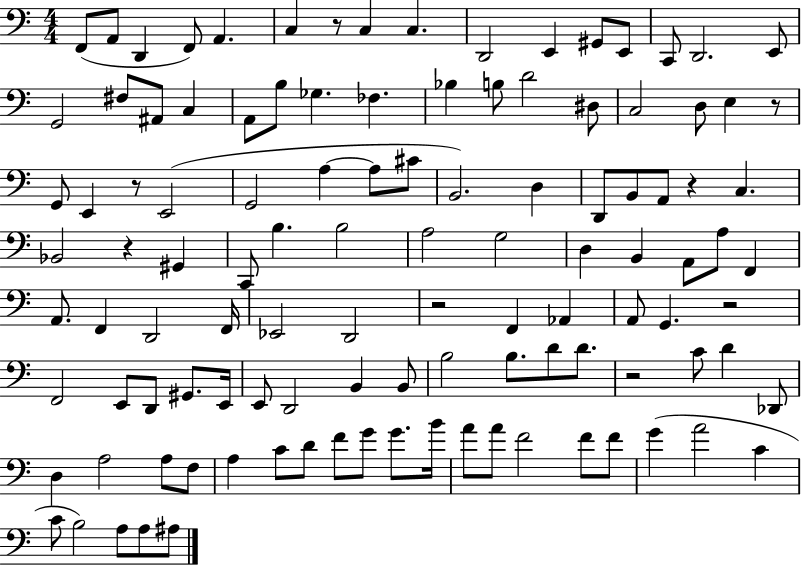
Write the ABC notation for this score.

X:1
T:
M:4/4
L:1/8
K:C clef=bass
(F,, A,, D,,2 F,,) A,,3 | C,2 z C,2 C,3 | D,,4 E,,2 ^G,, E,, | C,, D,,6 E,, |
G,,4 ^F, ^A,, C,2 | A,, B, _G,3 _F,3 | _B,2 =B, D4 ^D, | C,4 D, E,2 z |
G,, E,,2 z (E,,4 | G,,4 A,2- A, ^C | B,,6) D,2 | D,, B,, A,, z2 C,3 |
_B,,4 z2 ^G,,2 | C,, B,3 B,4 | A,4 G,4 | D,2 B,,2 A,, A, F,,2 |
A,,3/2 F,,2 D,,4 F,,/2 | _E,,4 D,,4 | z4 F,,2 _A,,2 | A,, G,,3 z4 |
F,,4 E,, D,, ^G,,3/2 E,,/2 | E,, D,,4 B,,2 B,, | B,4 B,3/2 D D3/2 | z4 C D2 _D,, |
D,2 A,4 A, F, | A,2 C D F G G3/2 B/2 | A A F4 F F | (G2 A4 C2 |
C B,4) A, A, ^A, |]